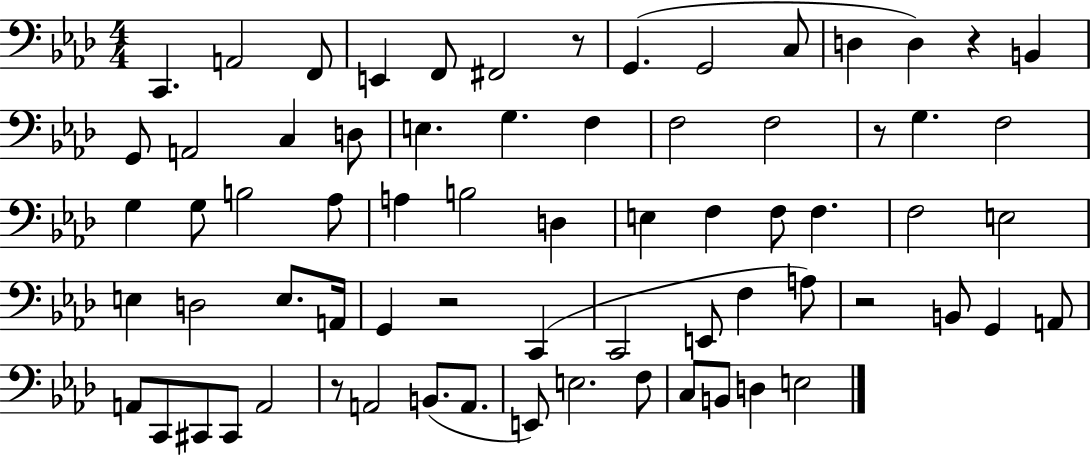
C2/q. A2/h F2/e E2/q F2/e F#2/h R/e G2/q. G2/h C3/e D3/q D3/q R/q B2/q G2/e A2/h C3/q D3/e E3/q. G3/q. F3/q F3/h F3/h R/e G3/q. F3/h G3/q G3/e B3/h Ab3/e A3/q B3/h D3/q E3/q F3/q F3/e F3/q. F3/h E3/h E3/q D3/h E3/e. A2/s G2/q R/h C2/q C2/h E2/e F3/q A3/e R/h B2/e G2/q A2/e A2/e C2/e C#2/e C#2/e A2/h R/e A2/h B2/e. A2/e. E2/e E3/h. F3/e C3/e B2/e D3/q E3/h